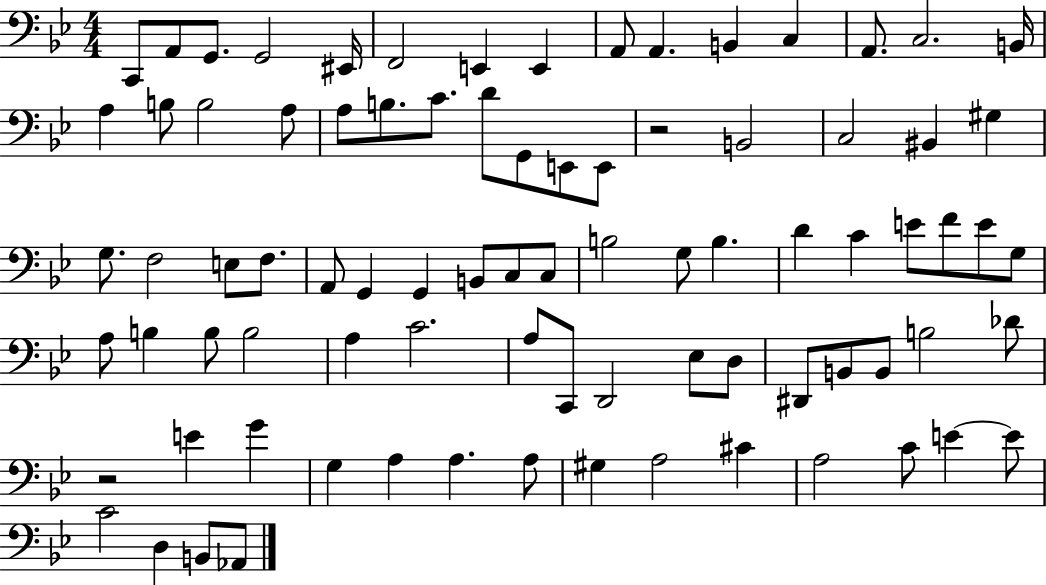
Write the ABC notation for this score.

X:1
T:
M:4/4
L:1/8
K:Bb clef=bass
C,, A,, G,,3/2 G,,4 ^E,,/2 | F,,4 =E,,2 =E,,2 | A,, A,,3 =B,,2 C,2 | A,,3/2 C,6 =B,,/2 |
A,2 =B, =B,4 A, | A, =B,3/2 C3/2 D G,, =E,, =E,, | z4 =B,,4 | C,4 ^B,,2 ^G,2 |
G,3/2 F,4 =E, F,3/2 | A,, G,,2 G,,2 =B,, C, C, | =B,4 G, =B,3 | D2 C2 =E F =E G, |
A, =B,2 =B, =B,4 | A,2 C6 | A, C,, D,,4 E, D, | ^D,, =B,, =B,, =B,4 _D |
z4 =E2 G2 | G,2 A,2 A,3 A, | ^G,2 A,4 ^C2 | A,4 C =E2- =E |
C4 D,2 =B,, _A,, |]